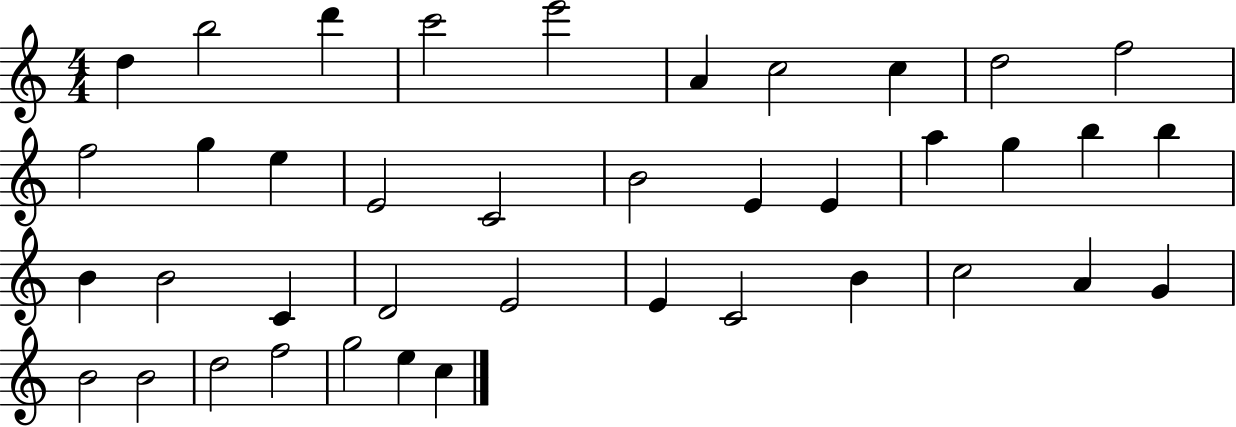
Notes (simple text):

D5/q B5/h D6/q C6/h E6/h A4/q C5/h C5/q D5/h F5/h F5/h G5/q E5/q E4/h C4/h B4/h E4/q E4/q A5/q G5/q B5/q B5/q B4/q B4/h C4/q D4/h E4/h E4/q C4/h B4/q C5/h A4/q G4/q B4/h B4/h D5/h F5/h G5/h E5/q C5/q